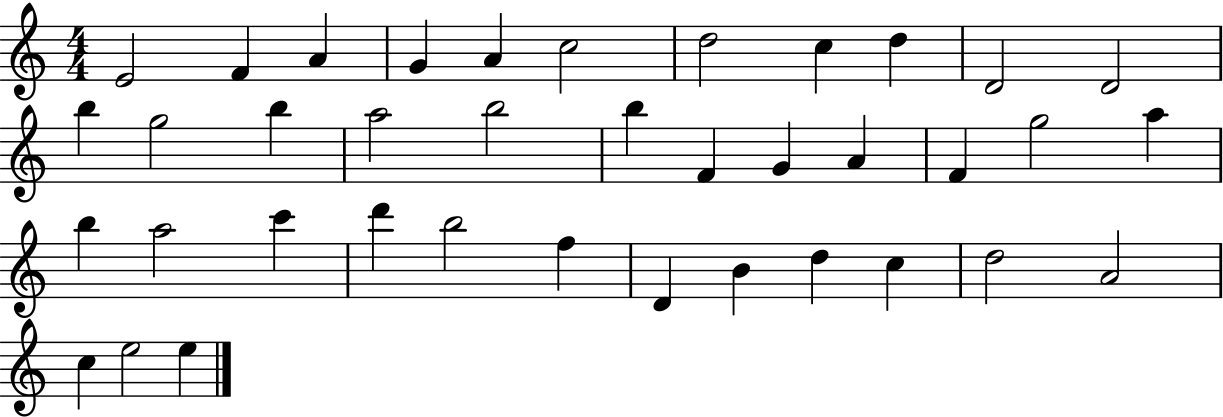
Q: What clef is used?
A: treble